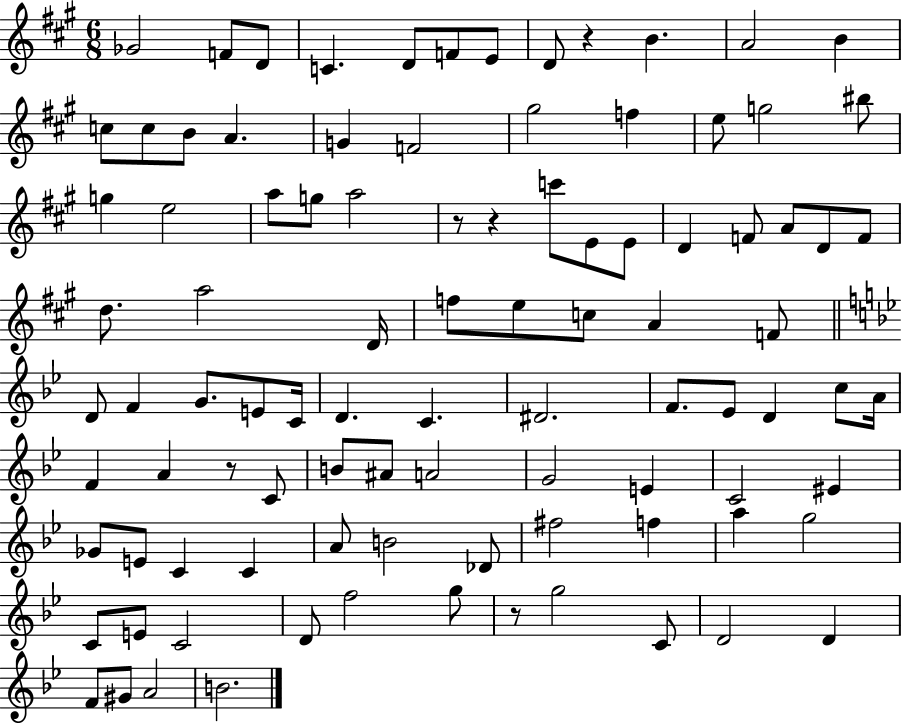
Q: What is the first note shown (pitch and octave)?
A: Gb4